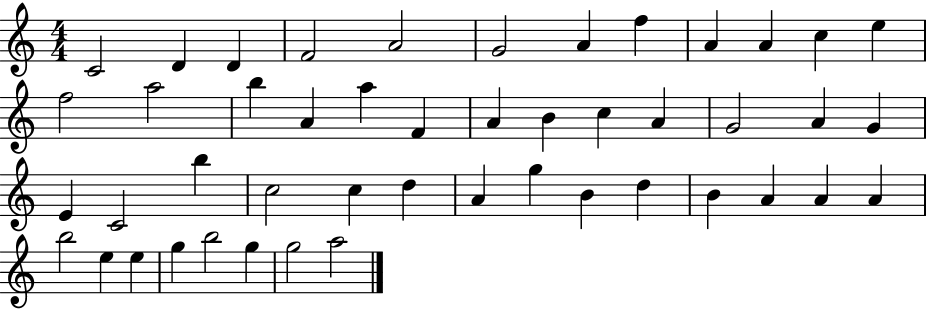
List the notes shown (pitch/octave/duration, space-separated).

C4/h D4/q D4/q F4/h A4/h G4/h A4/q F5/q A4/q A4/q C5/q E5/q F5/h A5/h B5/q A4/q A5/q F4/q A4/q B4/q C5/q A4/q G4/h A4/q G4/q E4/q C4/h B5/q C5/h C5/q D5/q A4/q G5/q B4/q D5/q B4/q A4/q A4/q A4/q B5/h E5/q E5/q G5/q B5/h G5/q G5/h A5/h